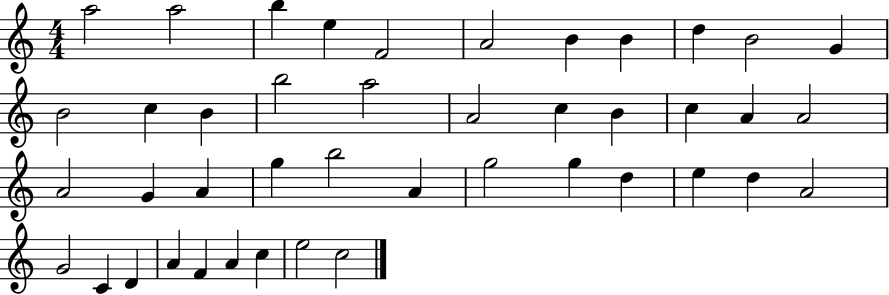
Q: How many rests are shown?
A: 0